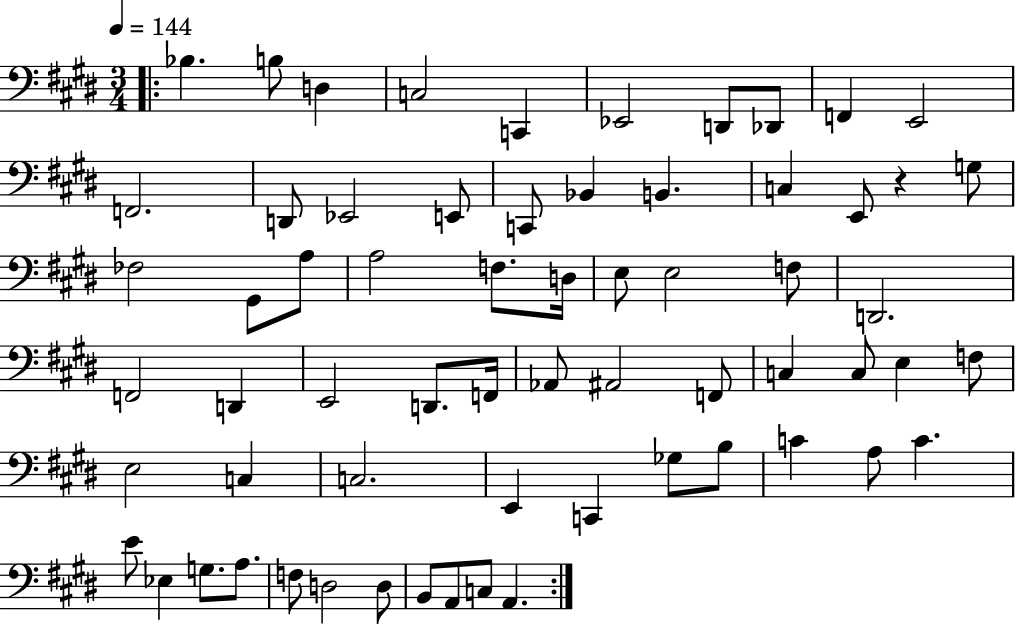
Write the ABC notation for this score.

X:1
T:
M:3/4
L:1/8
Q:1/4=144
K:E clef=bass
|: _B,3 =B, =D,2 | =C,4 =C,,2 | _E,,4 =D,, _D,, | =F,,2 E,,4 |
=F,,6 | =D,, _E,,4 =E,, | =C,, _B,,2 =B,,3 | =C,2 E,, z2 =G, |
_F,4 G,, A, | A,4 =F,3/2 =D,/2 | E, E,4 =F, | =D,,6 |
=F,,4 =D,,2 | E,,4 =D,,3/2 =F,,/2 | _A,, ^A,,4 =F,, | =C,2 =C, E,2 =F, |
E,4 =C,2 | =C,6 | E,,2 =C,,2 _G, B, | =C2 A, =C3 |
E _E,2 =G,3/2 A,3/2 | =F, =D,4 =D, | B,, A,, =C, A,,3 :|